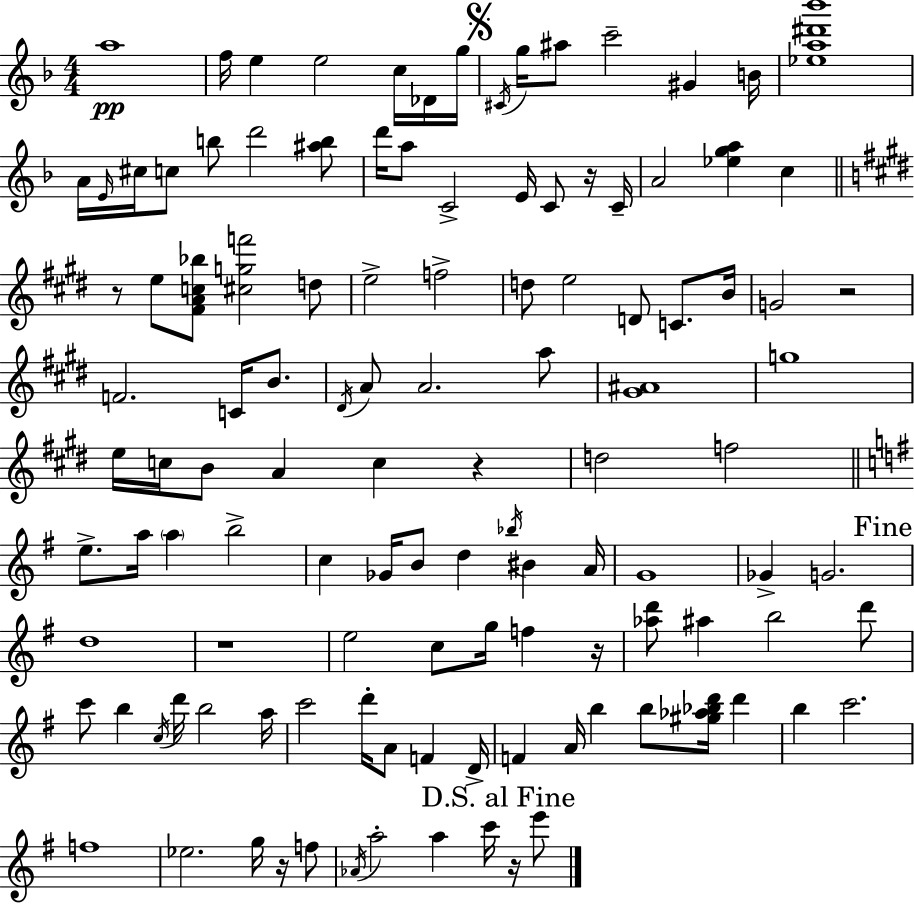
{
  \clef treble
  \numericTimeSignature
  \time 4/4
  \key d \minor
  a''1\pp | f''16 e''4 e''2 c''16 des'16 g''16 | \mark \markup { \musicglyph "scripts.segno" } \acciaccatura { cis'16 } g''16 ais''8 c'''2-- gis'4 b'16 | <ees'' a'' dis''' bes'''>1 | \break a'16 \grace { e'16 } cis''16 c''8 b''8 d'''2 <ais'' b''>8 | d'''16 a''8 c'2-> e'16 c'8 r16 c'16-- | a'2 <ees'' g'' a''>4 c''4 | \bar "||" \break \key e \major r8 e''8 <fis' a' c'' bes''>8 <cis'' g'' f'''>2 d''8 | e''2-> f''2-> | d''8 e''2 d'8 c'8. b'16 | g'2 r2 | \break f'2. c'16 b'8. | \acciaccatura { dis'16 } a'8 a'2. a''8 | <gis' ais'>1 | g''1 | \break e''16 c''16 b'8 a'4 c''4 r4 | d''2 f''2 | \bar "||" \break \key g \major e''8.-> a''16 \parenthesize a''4 b''2-> | c''4 ges'16 b'8 d''4 \acciaccatura { bes''16 } bis'4 a'16 | g'1 | ges'4-> g'2. | \break \once \override Score.RehearsalMark.break-visibility = #begin-of-line-invisible \once \override Score.RehearsalMark.self-alignment-X = #RIGHT \mark "Fine" d''1 | r1 | e''2 c''8 g''16 f''4 r16 | <aes'' d'''>8 ais''4 b''2 d'''8 | \break c'''8 b''4 \acciaccatura { c''16 } d'''16 b''2 a''16 | c'''2 d'''16-. a'8 f'4 d'16-> | f'4 a'16 b''4 b''8 <gis'' aes'' bes'' d'''>16 d'''4 | b''4 c'''2. | \break f''1 | ees''2. g''16 r16 f''8 | \acciaccatura { aes'16 } a''2-. a''4 c'''16 r16 e'''8 | \once \override Score.RehearsalMark.break-visibility = #begin-of-line-invisible \once \override Score.RehearsalMark.self-alignment-X = #RIGHT \mark "D.S. al Fine" \bar "|."
}